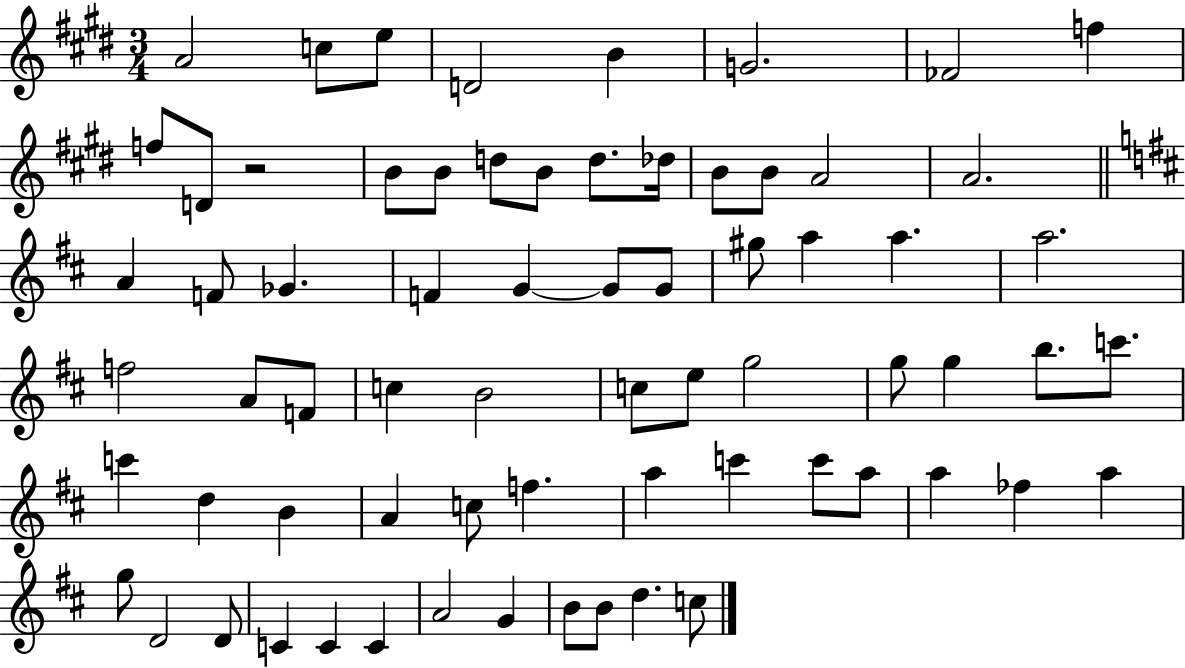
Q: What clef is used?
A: treble